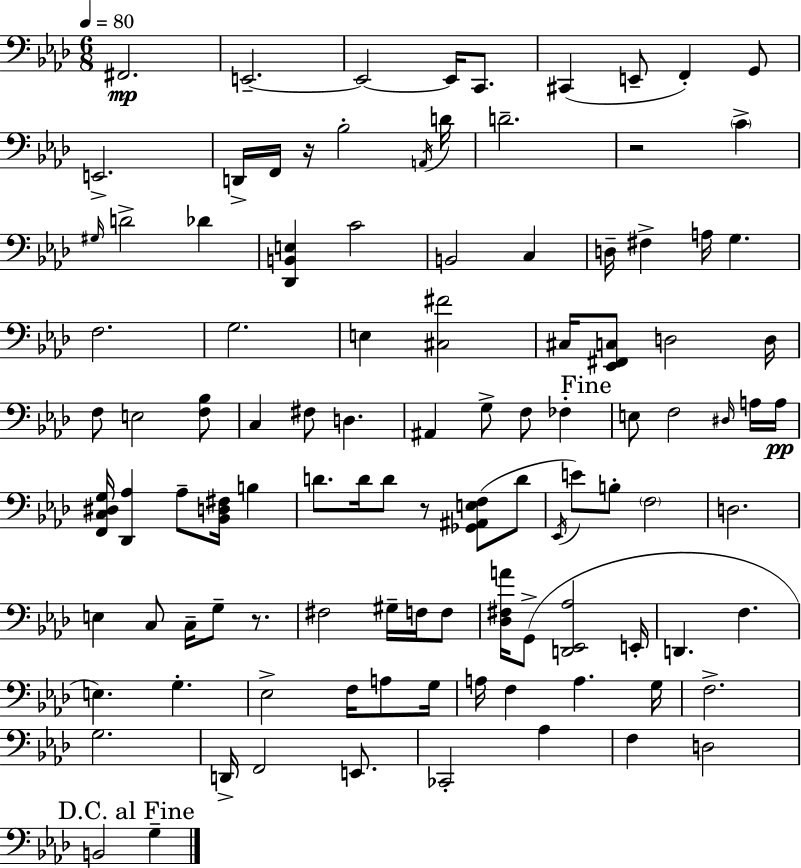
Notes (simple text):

F#2/h. E2/h. E2/h E2/s C2/e. C#2/q E2/e F2/q G2/e E2/h. D2/s F2/s R/s Bb3/h {A2/s} D4/s D4/h. R/h C4/q {G#3/s} D4/h Db4/q [Db2,B2,E3]/q C4/h B2/h C3/q D3/s F#3/q A3/s G3/q. F3/h. G3/h. E3/q [C#3,F#4]/h C#3/s [Eb2,F#2,C3]/e D3/h D3/s F3/e E3/h [F3,Bb3]/e C3/q F#3/e D3/q. A#2/q G3/e F3/e Fb3/q E3/e F3/h {D#3/s} A3/s A3/s [F2,C3,D#3,G3]/s [Db2,Ab3]/q Ab3/e [Bb2,D3,F#3]/s B3/q D4/e. D4/s D4/e R/e [Gb2,A#2,E3,F3]/e D4/e {Eb2/s} E4/e B3/e F3/h D3/h. E3/q C3/e C3/s G3/e R/e. F#3/h G#3/s F3/s F3/e [Db3,F#3,A4]/s G2/e [D2,Eb2,Ab3]/h E2/s D2/q. F3/q. E3/q. G3/q. Eb3/h F3/s A3/e G3/s A3/s F3/q A3/q. G3/s F3/h. G3/h. D2/s F2/h E2/e. Cb2/h Ab3/q F3/q D3/h B2/h G3/q